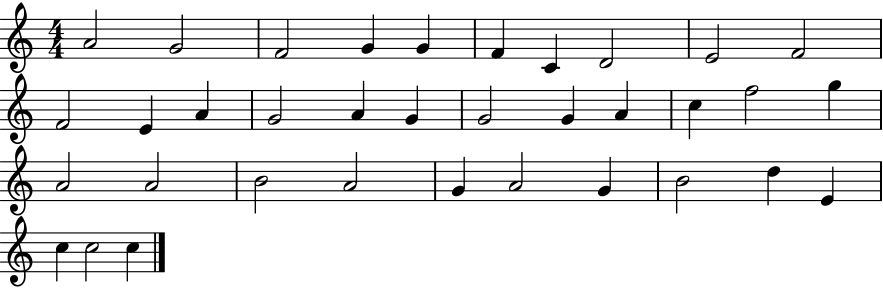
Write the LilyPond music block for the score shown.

{
  \clef treble
  \numericTimeSignature
  \time 4/4
  \key c \major
  a'2 g'2 | f'2 g'4 g'4 | f'4 c'4 d'2 | e'2 f'2 | \break f'2 e'4 a'4 | g'2 a'4 g'4 | g'2 g'4 a'4 | c''4 f''2 g''4 | \break a'2 a'2 | b'2 a'2 | g'4 a'2 g'4 | b'2 d''4 e'4 | \break c''4 c''2 c''4 | \bar "|."
}